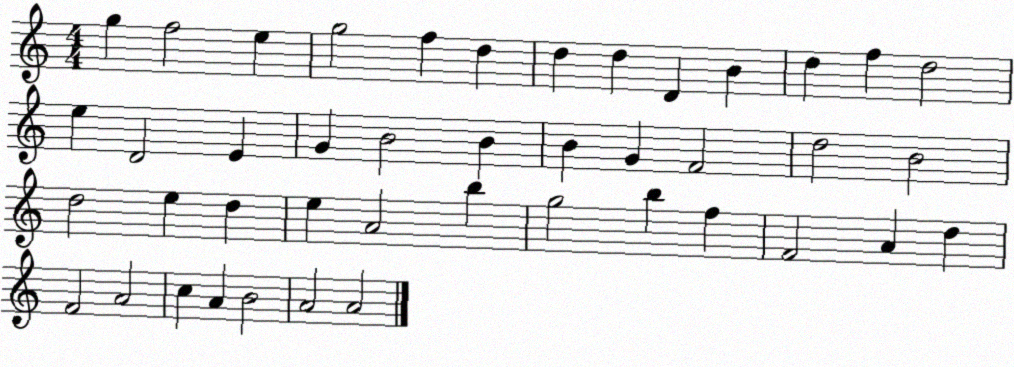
X:1
T:
M:4/4
L:1/8
K:C
g2 f4 e2 | g4 f2 d2 | d2 d2 D2 B2 | d2 f2 d4 |
e2 D4 E2 | G2 B4 B2 | B2 G2 F4 | d4 B4 |
d4 e2 d2 | e2 A4 b2 | g4 b2 f2 | F4 A2 d2 |
F4 A4 | c2 A2 B4 | A4 A4 |]